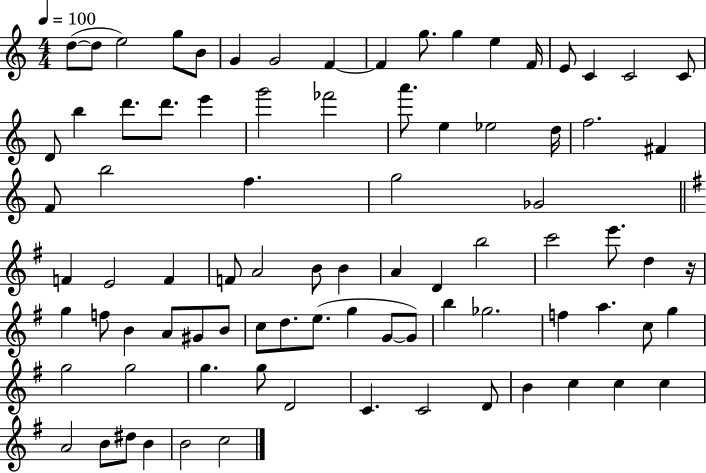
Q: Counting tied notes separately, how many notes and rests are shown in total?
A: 85